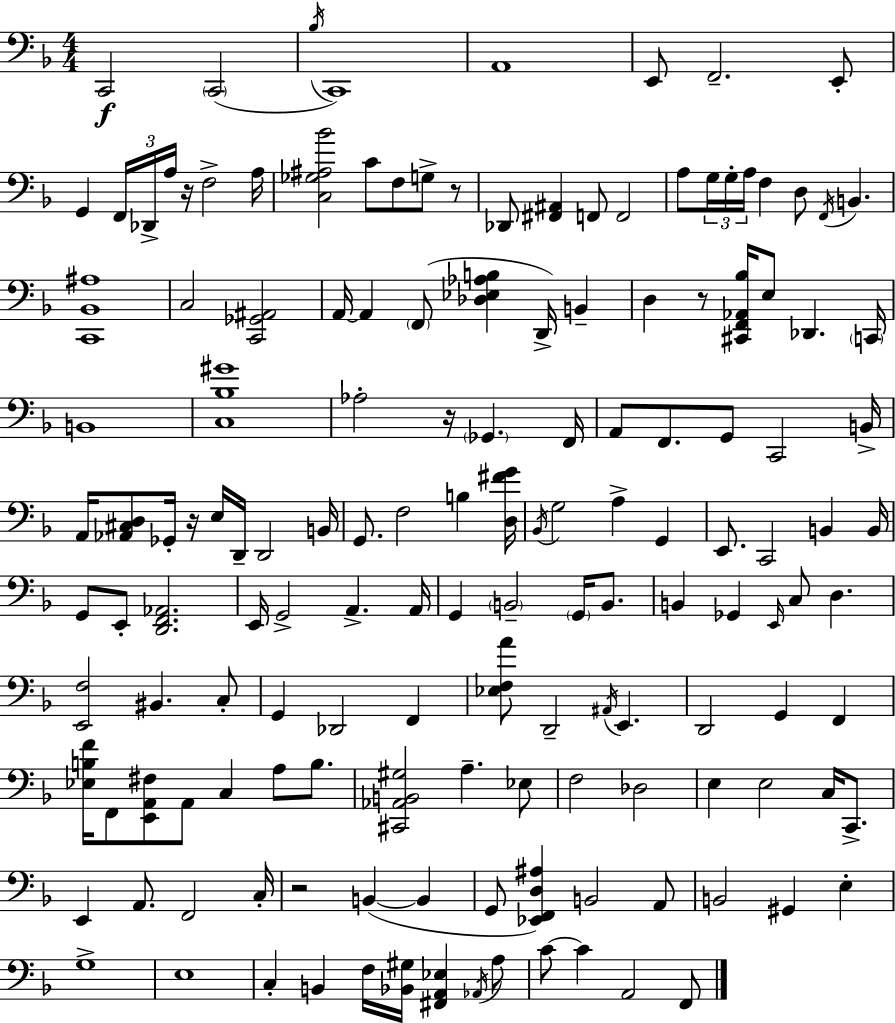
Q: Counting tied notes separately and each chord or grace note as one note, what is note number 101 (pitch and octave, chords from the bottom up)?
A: G2